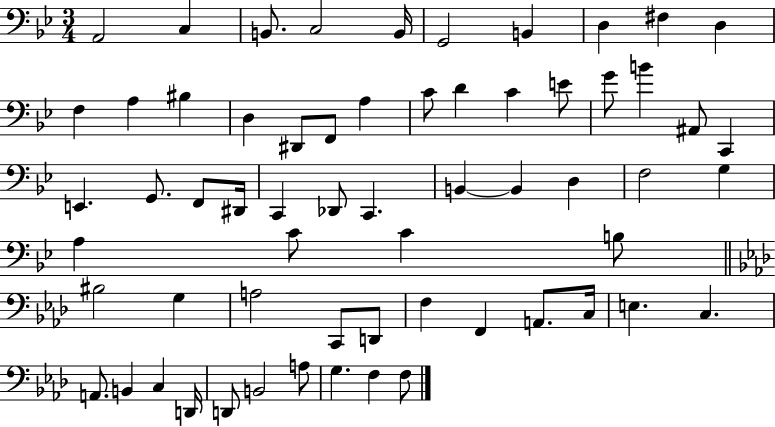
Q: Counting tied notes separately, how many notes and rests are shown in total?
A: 62